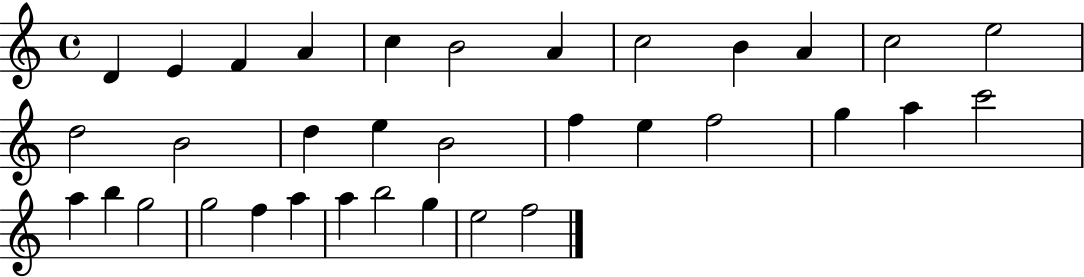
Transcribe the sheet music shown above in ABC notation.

X:1
T:
M:C
L:1/8
K:C
D2 E2 F2 A2 | c2 B4 A2 | c4 B2 A2 | c4 e4 |
d4 B4 | d2 e2 B4 | f2 e2 f4 | g2 a2 c'4 |
a2 b2 g4 | g4 f2 a2 | a2 b4 g2 | e4 f4 |]